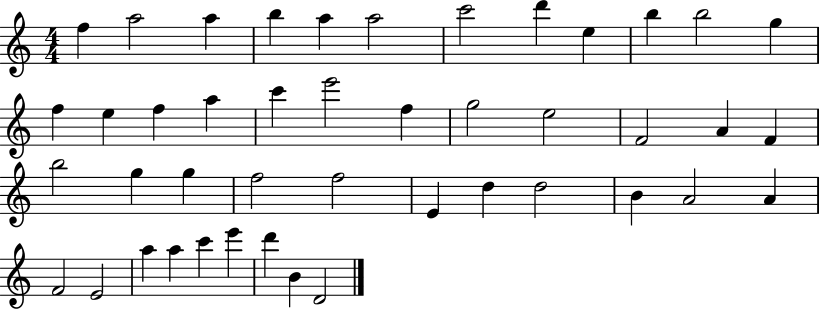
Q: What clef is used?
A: treble